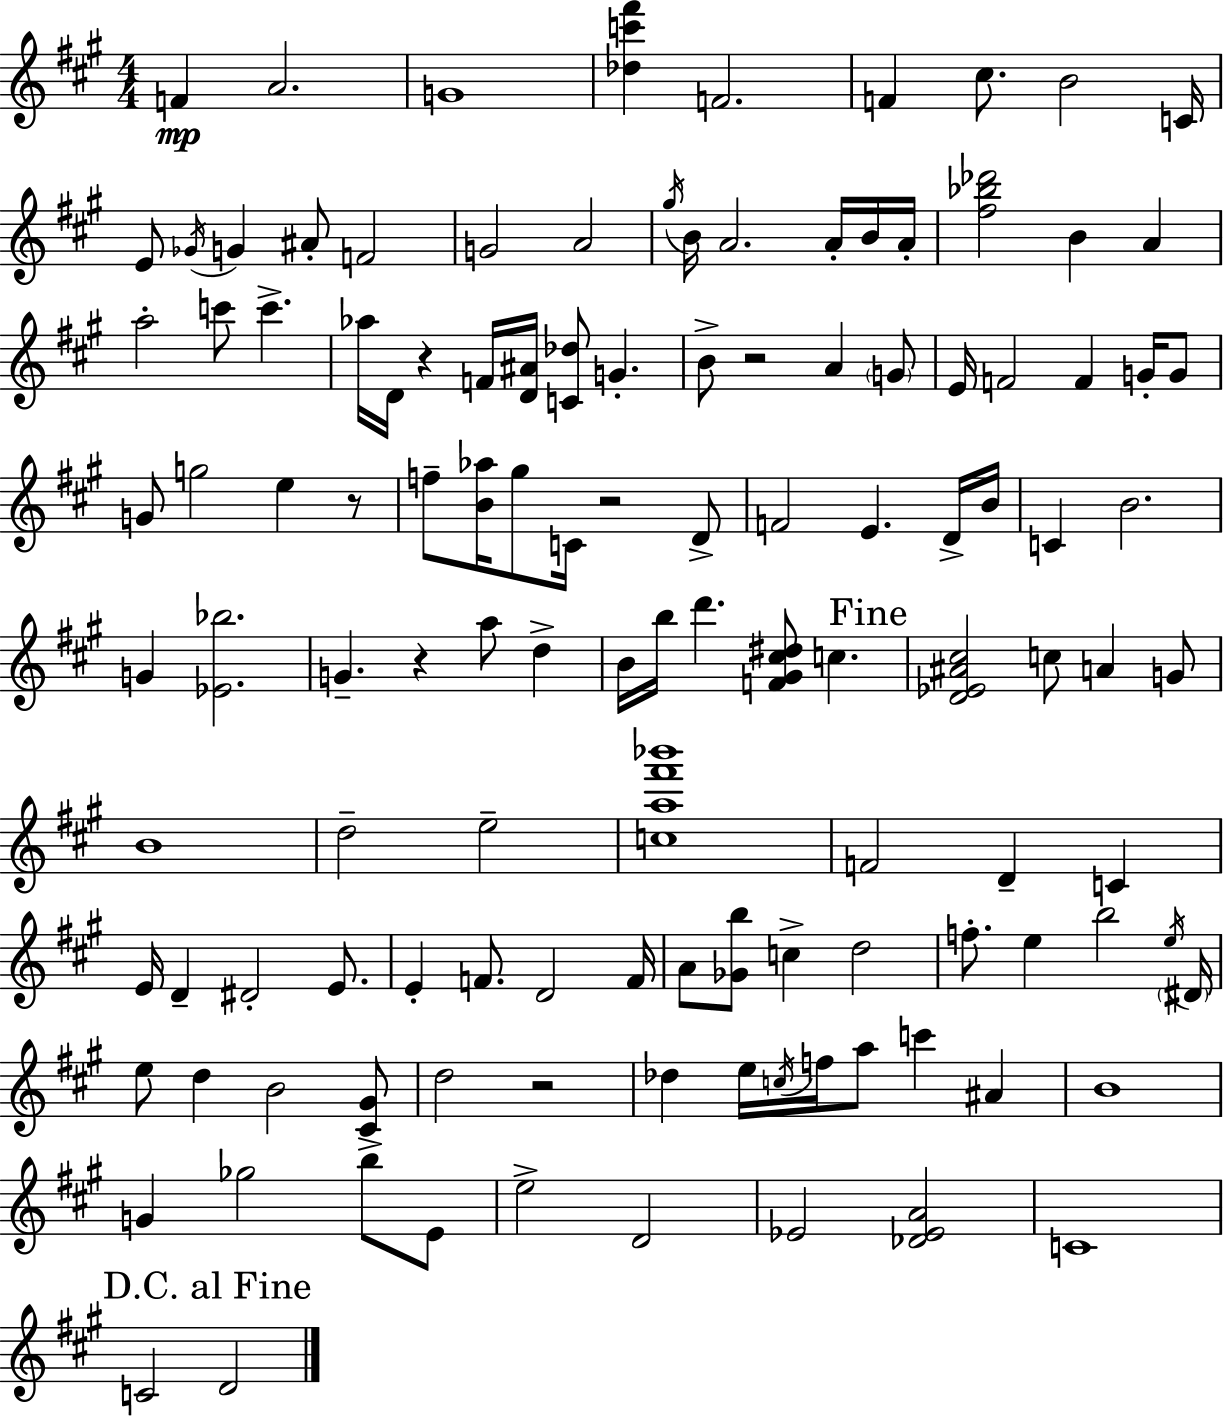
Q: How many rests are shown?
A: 6